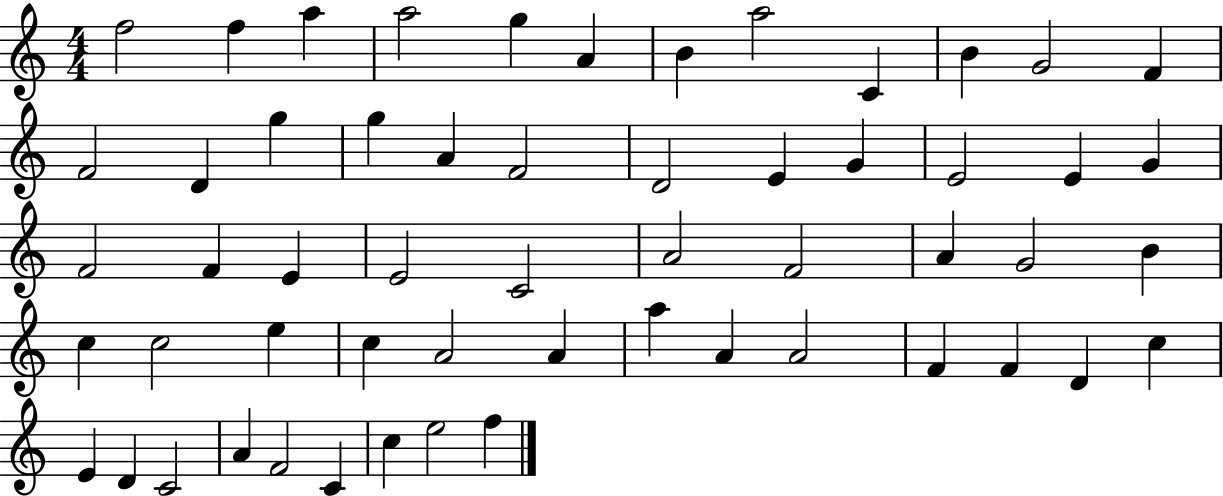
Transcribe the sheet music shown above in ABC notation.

X:1
T:
M:4/4
L:1/8
K:C
f4 f2 a2 | a4 g2 A2 | B2 a4 C2 | B2 G4 F2 |
F4 D2 g2 | g2 A2 F4 | D4 E2 G2 | E4 E2 G2 |
F4 F2 E2 | E4 C4 | A4 F4 | A2 G4 B2 |
c2 c4 e2 | c2 A4 A2 | a2 A2 A4 | F2 F2 D2 c2 |
E2 D2 C4 | A2 F4 C2 | c2 e4 f2 |]